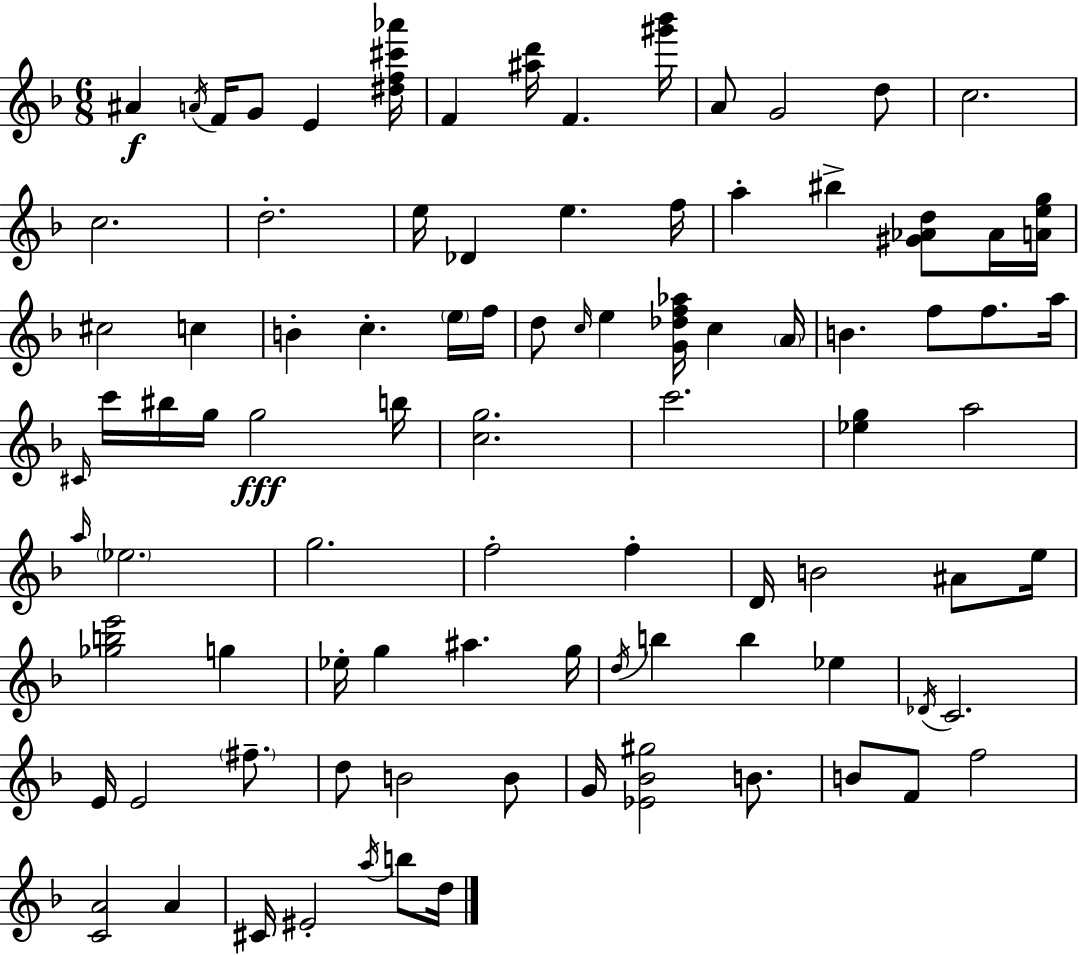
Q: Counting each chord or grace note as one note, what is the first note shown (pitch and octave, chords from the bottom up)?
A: A#4